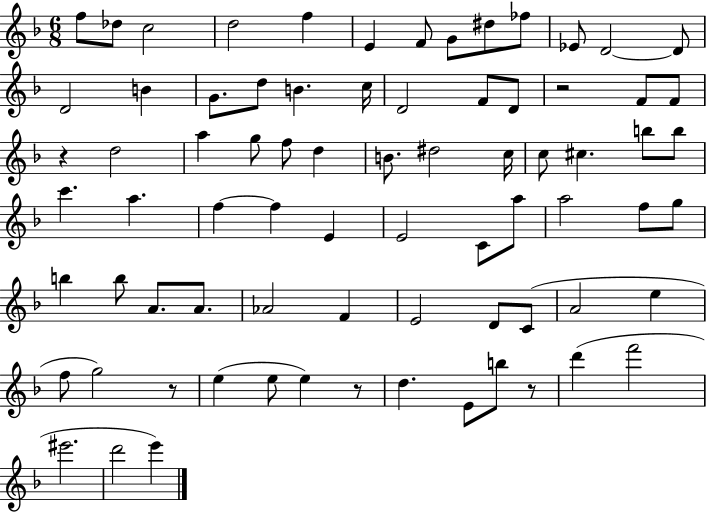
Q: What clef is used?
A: treble